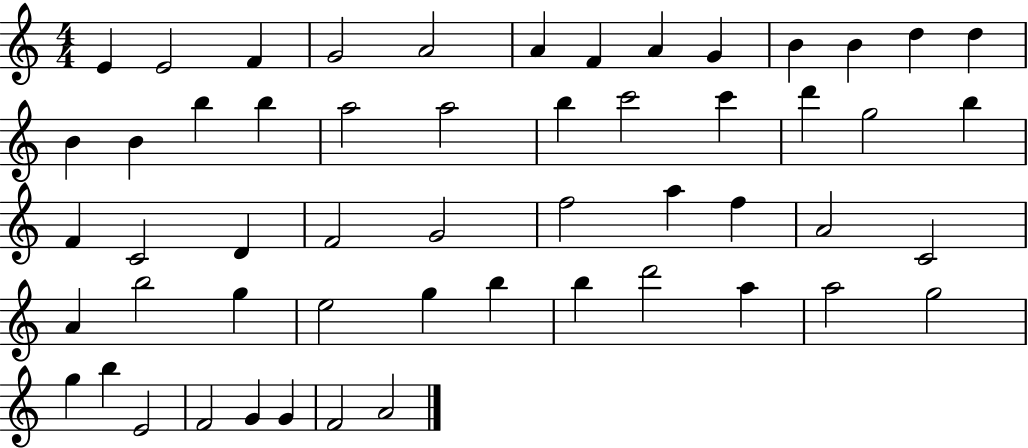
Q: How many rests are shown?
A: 0